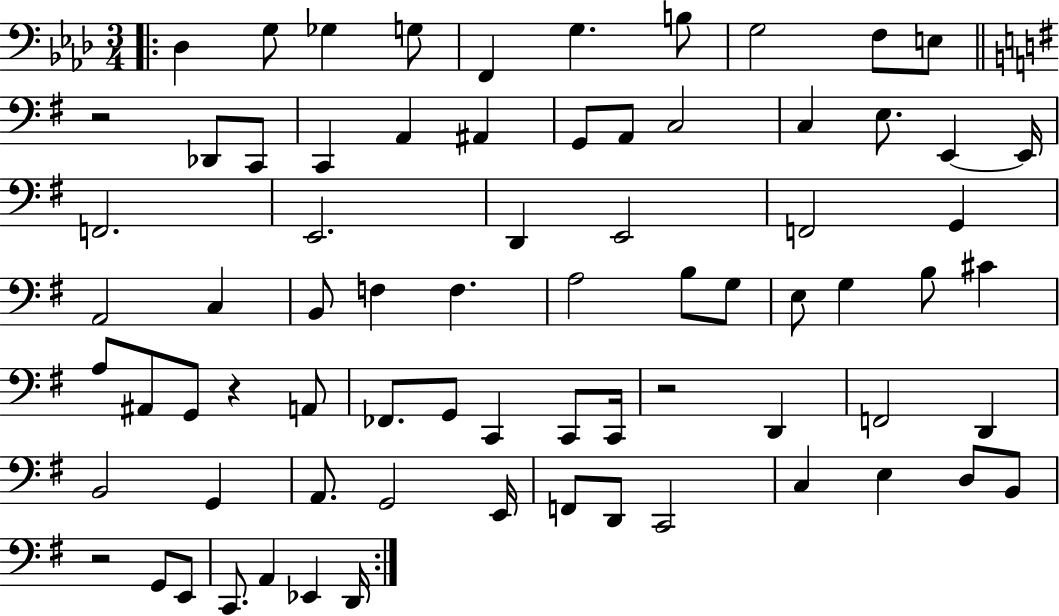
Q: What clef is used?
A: bass